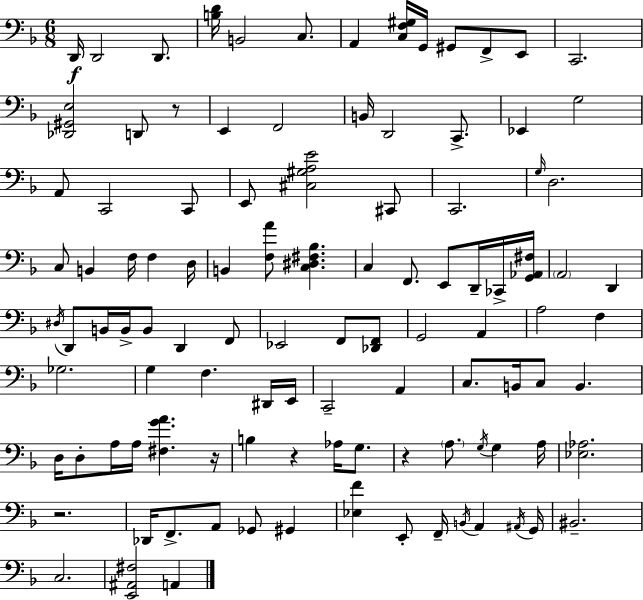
X:1
T:
M:6/8
L:1/8
K:Dm clef=bass
!f!D,,/2 D,,4 D,,3/2 | [=B,D]/2 =B,,4 C,3/2 | A,,2 [C,F,^G,]/2 =G,,/2 ^G,, !accent!F,, E,, | C,,6 |
[_D,,^G,,E,]4 =D,, z | E,,2 F,,4 | =B,,/2 D,,4 !accent!C,,3/2 | _E,,2 G,4 |
A,, C,,4 C,, | E,, [^C,^G,A,E]4 ^C,, | C,,6 | {G,/2} D,6 |
C, =B,,2 F,/2 F,2 D,/2 | =B,,2 [F,A] [C,^D,^F,_B,]3 | C,2 F,,3/2 E,, !tenuto!D,,/2 !accent!_C,,/2 [G,,_A,,^F,]/2 | A,,4 D,,2 |
{/^D,/2} =D,, =B,,/2 !accent!=B,,/2 =B,, =D,,2 F,, | _E,,4 F,, [_D,,F,,] | G,,4 A,,2 | A,4 F,2 |
_G,6 | G,2 F,3 ^D,,/2 E,,/2 | !tenuto!C,,4 A,,2 | C,3/2 =B,,/2 C, =B,,3 |
D,/2 .D, A,/2 A,/2 [^F,GA]3 z/2 | =B,2 z2 _A,/2 G,3/2 | z2 A,3/2 {/G,/2} G,2 A,/2 | [_E,_A,]6 |
z6 | _D,,/2 !accent!F,,3/2 A,, _G,, ^G,,2 | [_E,F]2 .=E,, !tenuto!F,,/2 {/=B,,/2} A,,2 {/^A,,/2} G,,/2 | !tenuto!^B,,6 |
C,6 | [E,,^A,,^F,]4 =A,,2 |]